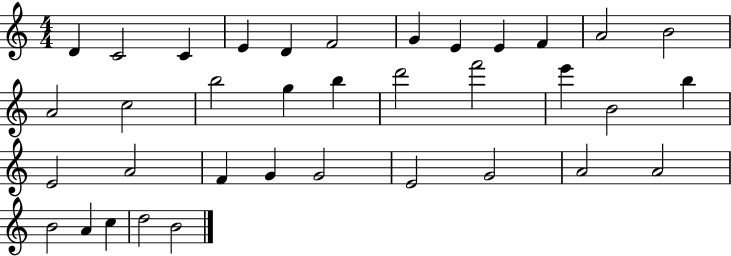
D4/q C4/h C4/q E4/q D4/q F4/h G4/q E4/q E4/q F4/q A4/h B4/h A4/h C5/h B5/h G5/q B5/q D6/h F6/h E6/q B4/h B5/q E4/h A4/h F4/q G4/q G4/h E4/h G4/h A4/h A4/h B4/h A4/q C5/q D5/h B4/h